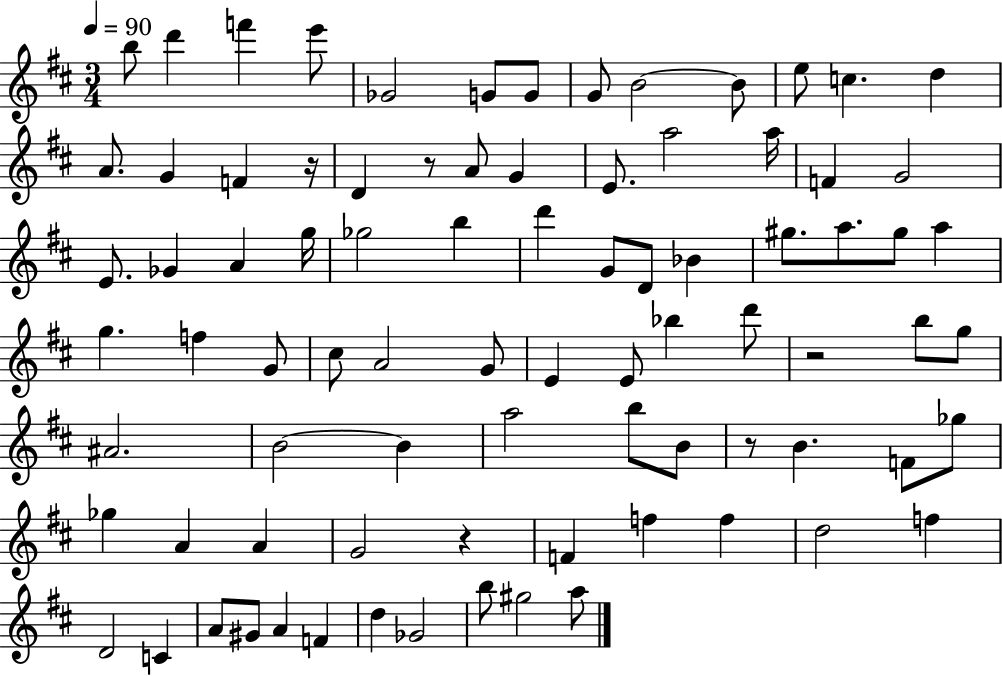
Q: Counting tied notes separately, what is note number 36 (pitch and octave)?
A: A5